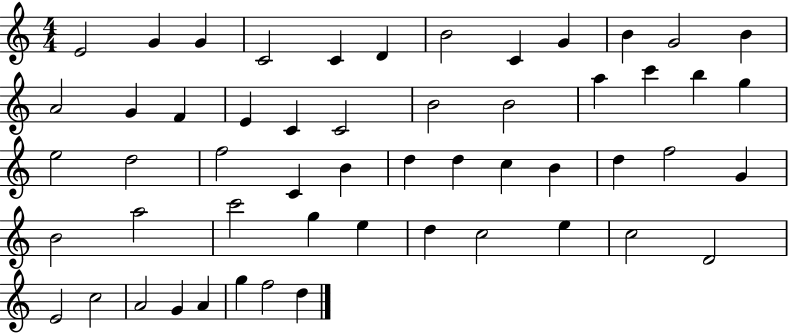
E4/h G4/q G4/q C4/h C4/q D4/q B4/h C4/q G4/q B4/q G4/h B4/q A4/h G4/q F4/q E4/q C4/q C4/h B4/h B4/h A5/q C6/q B5/q G5/q E5/h D5/h F5/h C4/q B4/q D5/q D5/q C5/q B4/q D5/q F5/h G4/q B4/h A5/h C6/h G5/q E5/q D5/q C5/h E5/q C5/h D4/h E4/h C5/h A4/h G4/q A4/q G5/q F5/h D5/q